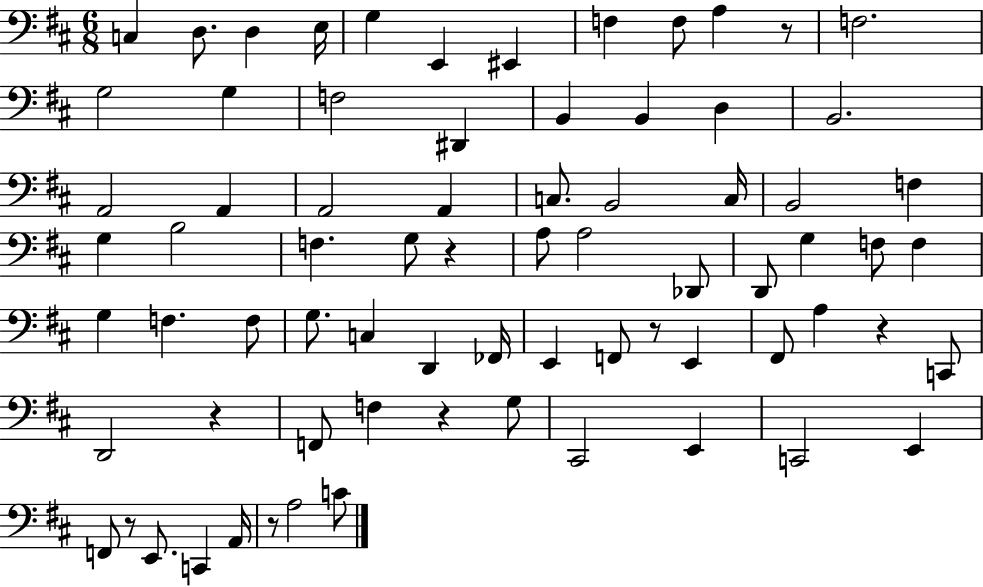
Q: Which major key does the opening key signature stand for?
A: D major